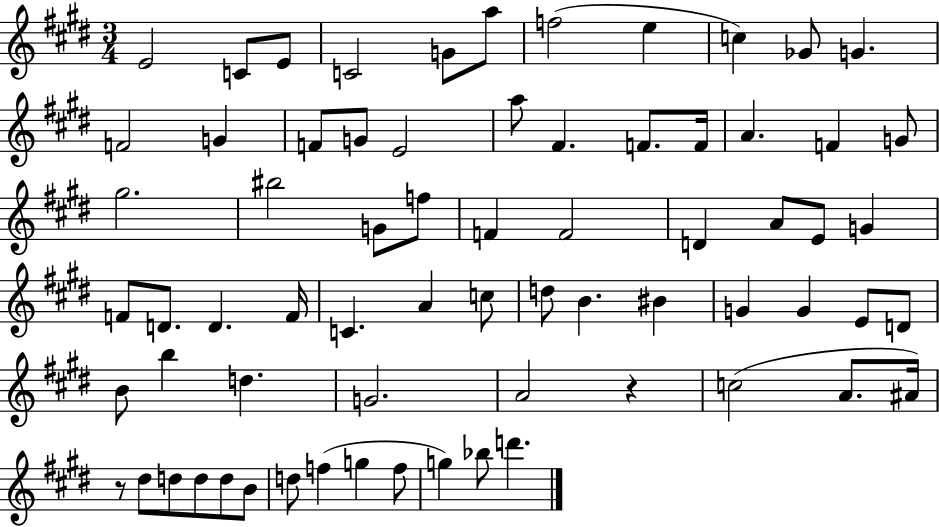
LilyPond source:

{
  \clef treble
  \numericTimeSignature
  \time 3/4
  \key e \major
  e'2 c'8 e'8 | c'2 g'8 a''8 | f''2( e''4 | c''4) ges'8 g'4. | \break f'2 g'4 | f'8 g'8 e'2 | a''8 fis'4. f'8. f'16 | a'4. f'4 g'8 | \break gis''2. | bis''2 g'8 f''8 | f'4 f'2 | d'4 a'8 e'8 g'4 | \break f'8 d'8. d'4. f'16 | c'4. a'4 c''8 | d''8 b'4. bis'4 | g'4 g'4 e'8 d'8 | \break b'8 b''4 d''4. | g'2. | a'2 r4 | c''2( a'8. ais'16) | \break r8 dis''8 d''8 d''8 d''8 b'8 | d''8 f''4( g''4 f''8 | g''4) bes''8 d'''4. | \bar "|."
}